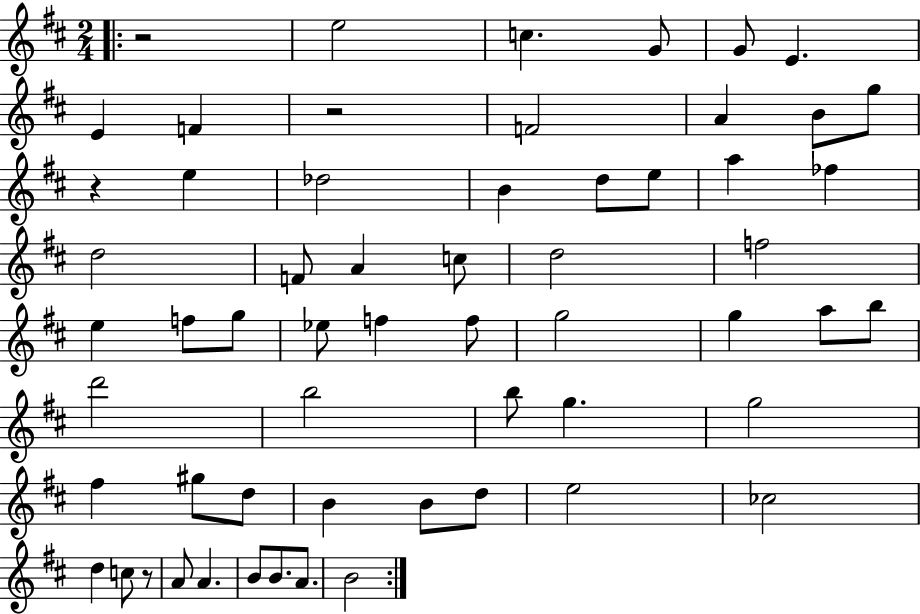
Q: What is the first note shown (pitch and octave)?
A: E5